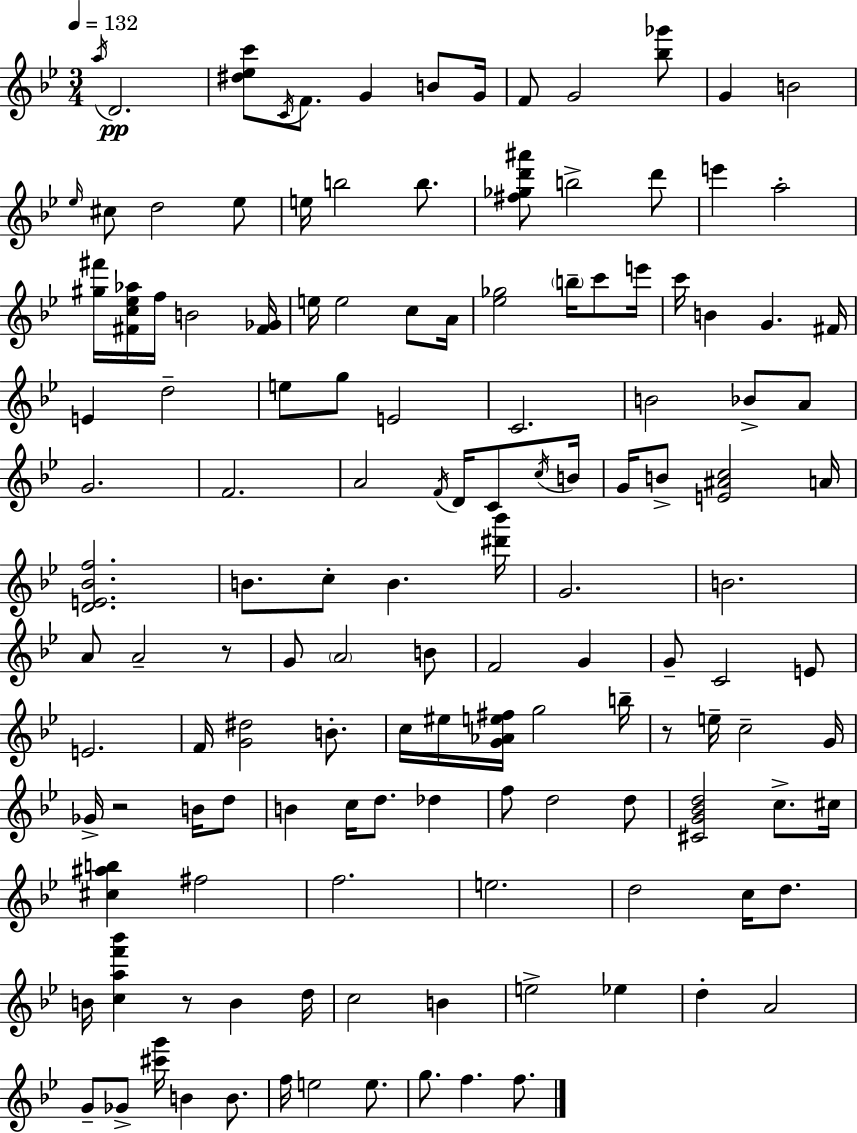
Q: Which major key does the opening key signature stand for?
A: Bb major